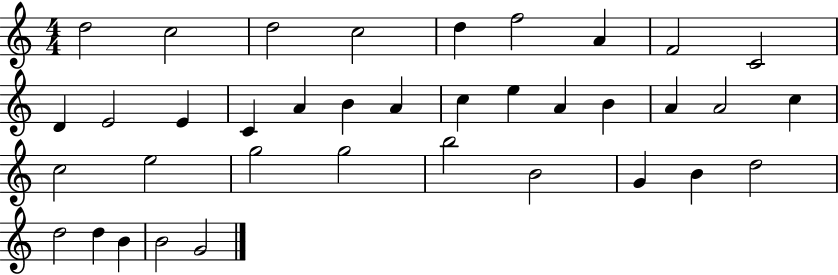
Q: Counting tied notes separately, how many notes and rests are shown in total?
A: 37